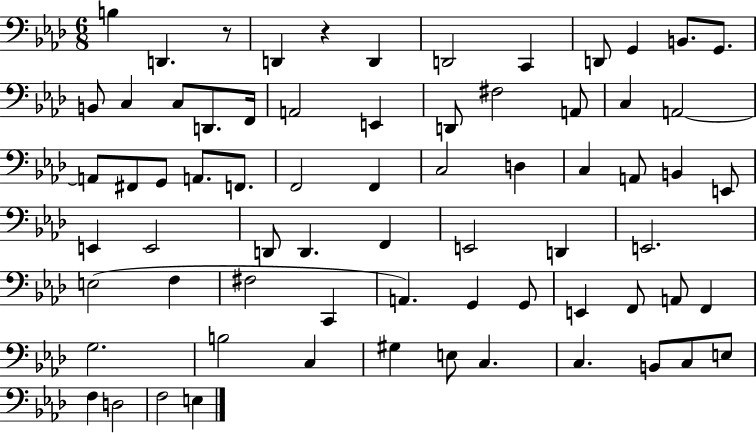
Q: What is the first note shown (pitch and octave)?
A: B3